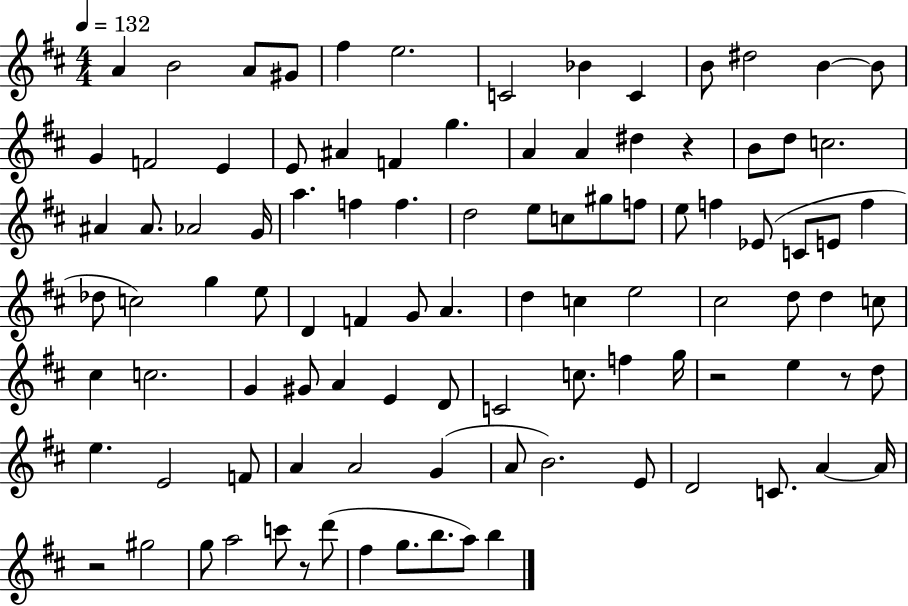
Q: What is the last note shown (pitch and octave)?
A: B5